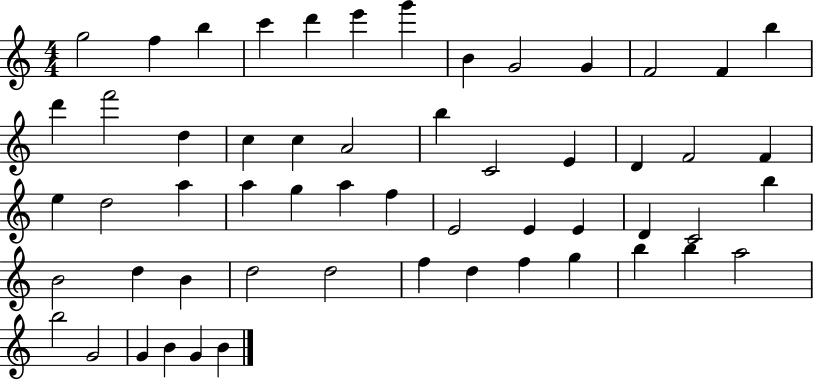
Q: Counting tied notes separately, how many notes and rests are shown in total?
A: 56